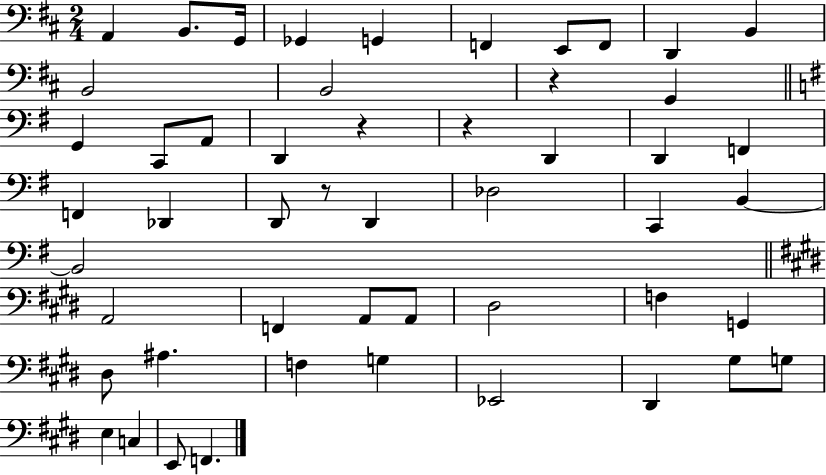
A2/q B2/e. G2/s Gb2/q G2/q F2/q E2/e F2/e D2/q B2/q B2/h B2/h R/q G2/q G2/q C2/e A2/e D2/q R/q R/q D2/q D2/q F2/q F2/q Db2/q D2/e R/e D2/q Db3/h C2/q B2/q B2/h A2/h F2/q A2/e A2/e D#3/h F3/q G2/q D#3/e A#3/q. F3/q G3/q Eb2/h D#2/q G#3/e G3/e E3/q C3/q E2/e F2/q.